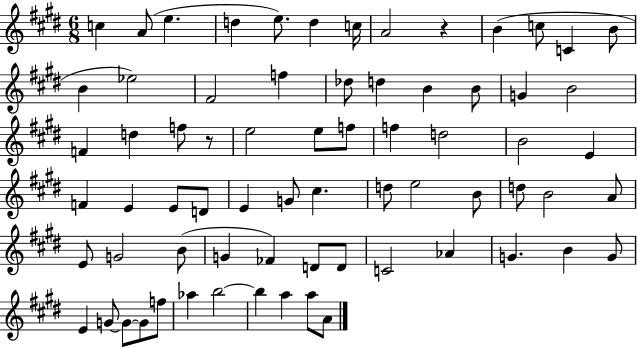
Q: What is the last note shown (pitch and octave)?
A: A4